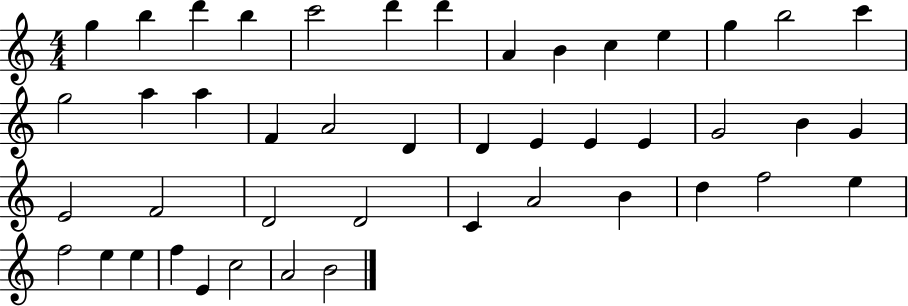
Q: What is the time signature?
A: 4/4